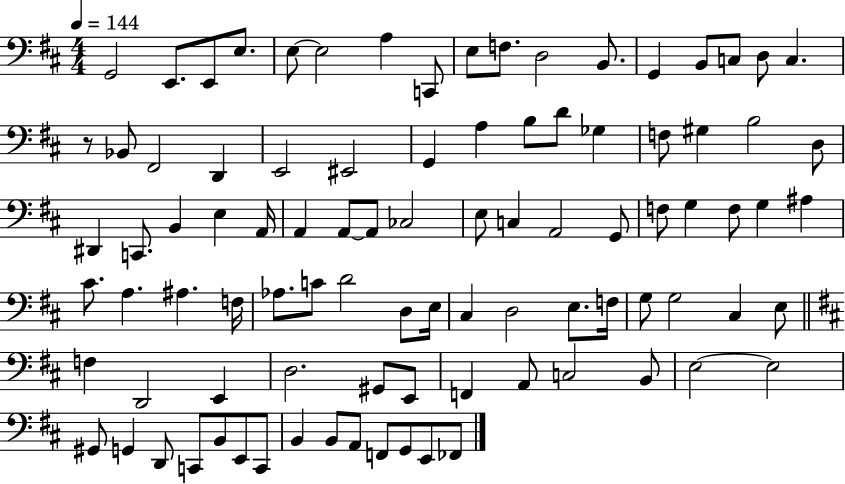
{
  \clef bass
  \numericTimeSignature
  \time 4/4
  \key d \major
  \tempo 4 = 144
  g,2 e,8. e,8 e8. | e8~ e2 a4 c,8 | e8 f8. d2 b,8. | g,4 b,8 c8 d8 c4. | \break r8 bes,8 fis,2 d,4 | e,2 eis,2 | g,4 a4 b8 d'8 ges4 | f8 gis4 b2 d8 | \break dis,4 c,8. b,4 e4 a,16 | a,4 a,8~ a,8 ces2 | e8 c4 a,2 g,8 | f8 g4 f8 g4 ais4 | \break cis'8. a4. ais4. f16 | aes8. c'8 d'2 d8 e16 | cis4 d2 e8. f16 | g8 g2 cis4 e8 | \break \bar "||" \break \key b \minor f4 d,2 e,4 | d2. gis,8 e,8 | f,4 a,8 c2 b,8 | e2~ e2 | \break gis,8 g,4 d,8 c,8 b,8 e,8 c,8 | b,4 b,8 a,8 f,8 g,8 e,8 fes,8 | \bar "|."
}